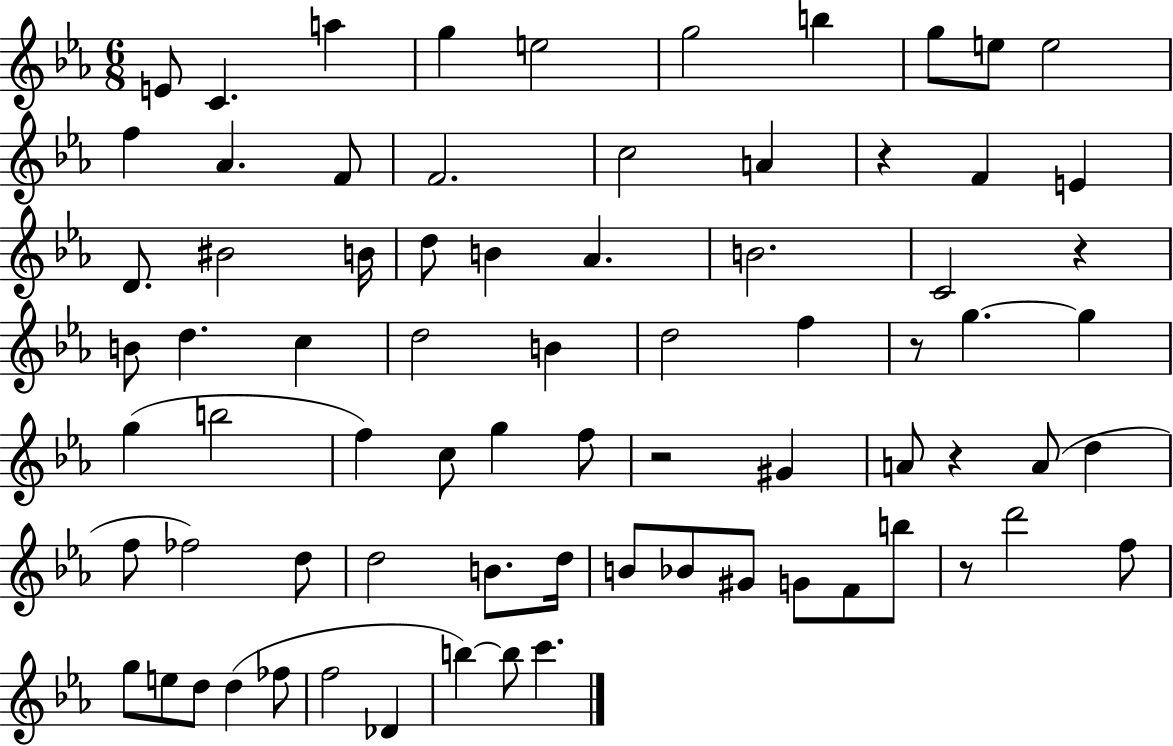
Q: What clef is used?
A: treble